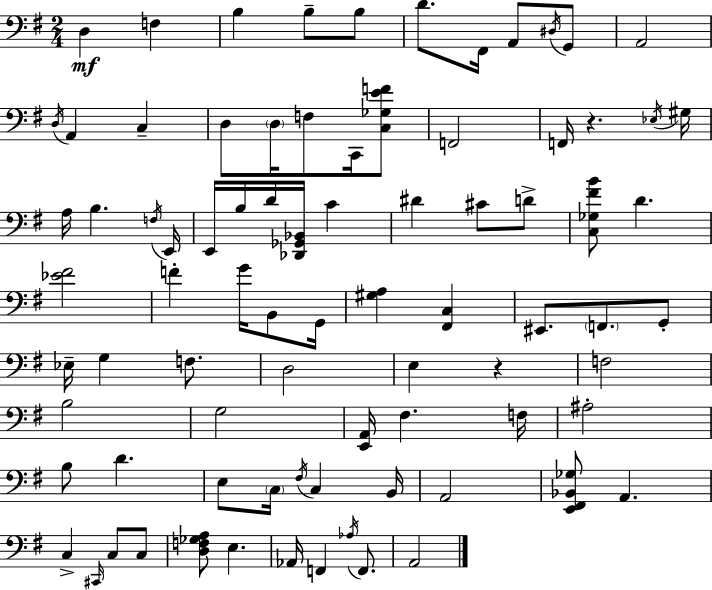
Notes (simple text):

D3/q F3/q B3/q B3/e B3/e D4/e. F#2/s A2/e {D#3/s} G2/e A2/h {D3/s} A2/q C3/q D3/e D3/s F3/e C2/s [C3,Gb3,E4,F4]/e F2/h F2/s R/q. {Eb3/s} G#3/s A3/s B3/q. {F3/s} E2/s E2/s B3/s D4/s [Db2,Gb2,Bb2]/s C4/q D#4/q C#4/e D4/e [C3,Gb3,F#4,B4]/e D4/q. [Eb4,F#4]/h F4/q G4/s B2/e G2/s [G#3,A3]/q [F#2,C3]/q E#2/e. F2/e. G2/e Eb3/s G3/q F3/e. D3/h E3/q R/q F3/h B3/h G3/h [E2,A2]/s F#3/q. F3/s A#3/h B3/e D4/q. E3/e C3/s {F#3/s} C3/q B2/s A2/h [E2,F#2,Bb2,Gb3]/e A2/q. C3/q {C#2/s} C3/e C3/e [D3,F3,Gb3,A3]/e E3/q. Ab2/s F2/q {Ab3/s} F2/e. A2/h